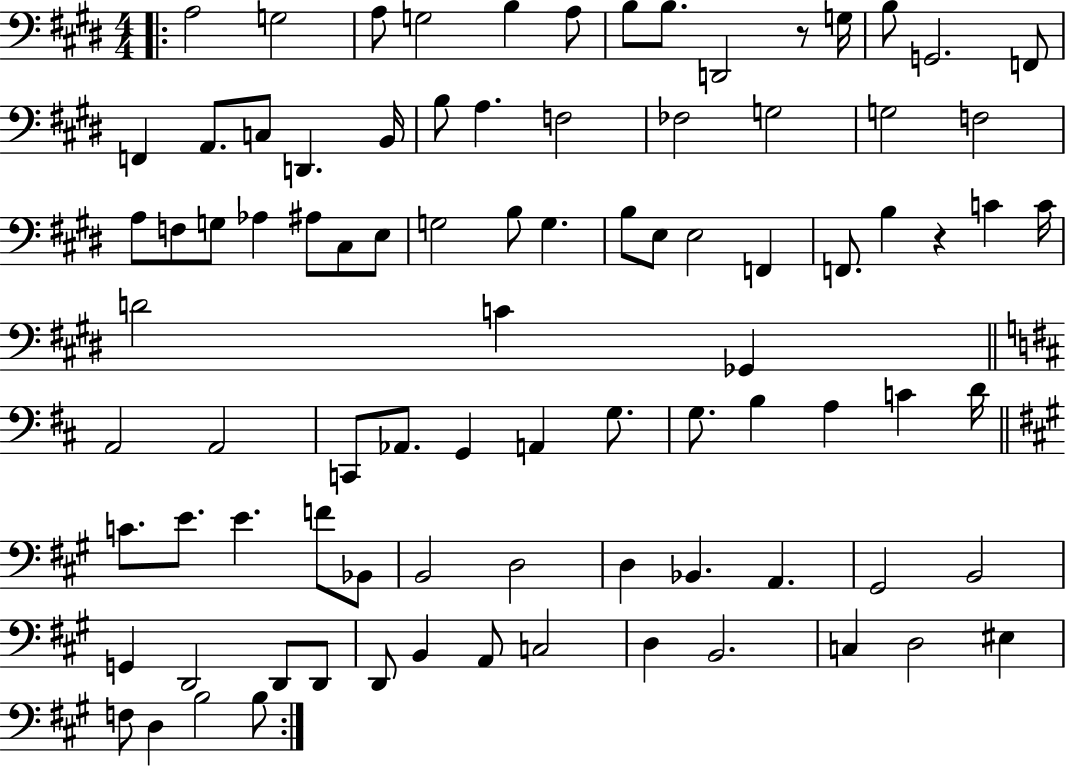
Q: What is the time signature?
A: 4/4